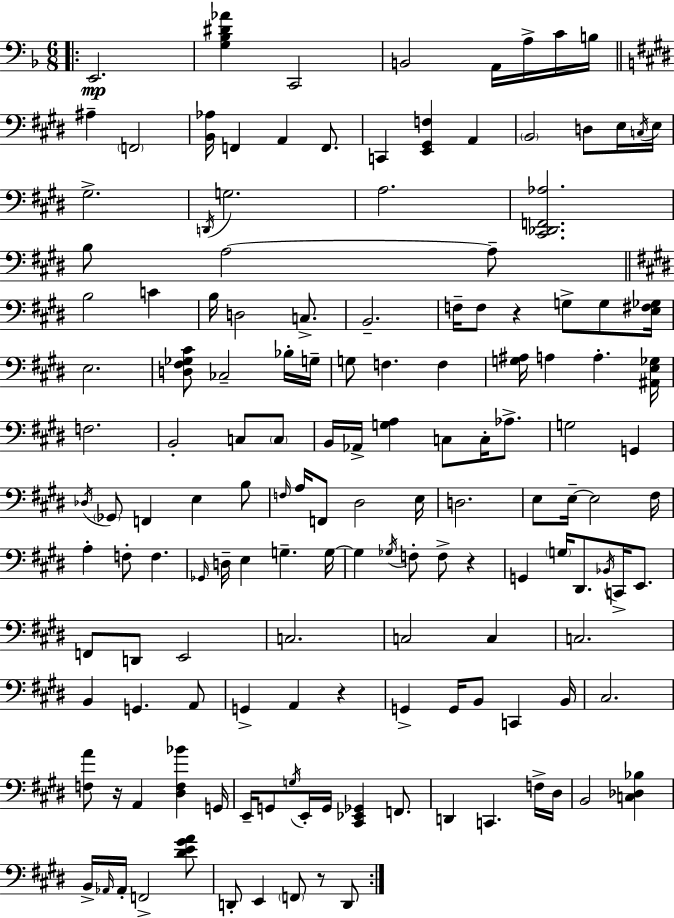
E2/h. [G3,Bb3,D#4,Ab4]/q C2/h B2/h A2/s A3/s C4/s B3/s A#3/q F2/h [B2,Ab3]/s F2/q A2/q F2/e. C2/q [E2,G#2,F3]/q A2/q B2/h D3/e E3/s {C3/s} E3/s G#3/h. {D2/s} G3/h. A3/h. [C#2,Db2,F2,Ab3]/h. B3/e A3/h A3/e B3/h C4/q B3/s D3/h C3/e. B2/h. F3/s F3/e R/q G3/e G3/e [E3,F#3,Gb3]/s E3/h. [D3,F#3,Gb3,C#4]/e Cb3/h Bb3/s G3/s G3/e F3/q. F3/q [G3,A#3]/s A3/q A3/q. [A#2,E3,Gb3]/s F3/h. B2/h C3/e C3/e B2/s Ab2/s [G3,A3]/q C3/e C3/s Ab3/e. G3/h G2/q {Db3/s} Gb2/e F2/q E3/q B3/e {F3/s} A3/s F2/e D#3/h E3/s D3/h. E3/e E3/s E3/h F#3/s A3/q F3/e F3/q. {Gb2/s} D3/s E3/q G3/q. G3/s G3/q {Gb3/s} F3/e F3/e R/q G2/q G3/s D#2/e. {Bb2/s} C2/s E2/e. F2/e D2/e E2/h C3/h. C3/h C3/q C3/h. B2/q G2/q. A2/e G2/q A2/q R/q G2/q G2/s B2/e C2/q B2/s C#3/h. [F3,A4]/e R/s A2/q [D#3,F3,Bb4]/q G2/s E2/s G2/e {G3/s} E2/s G2/s [C#2,Eb2,Gb2]/q F2/e. D2/q C2/q. F3/s D#3/s B2/h [C3,Db3,Bb3]/q B2/s {Ab2/s} Ab2/s F2/h [D#4,E4,G#4,A4]/e D2/e E2/q F2/e R/e D2/e